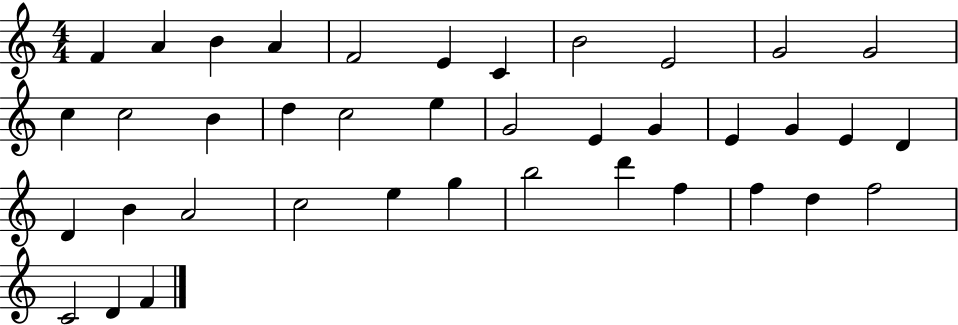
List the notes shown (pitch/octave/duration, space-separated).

F4/q A4/q B4/q A4/q F4/h E4/q C4/q B4/h E4/h G4/h G4/h C5/q C5/h B4/q D5/q C5/h E5/q G4/h E4/q G4/q E4/q G4/q E4/q D4/q D4/q B4/q A4/h C5/h E5/q G5/q B5/h D6/q F5/q F5/q D5/q F5/h C4/h D4/q F4/q